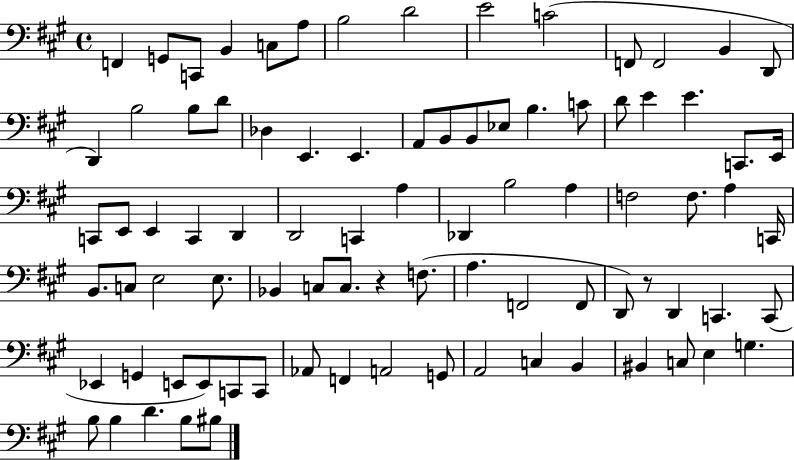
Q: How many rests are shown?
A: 2